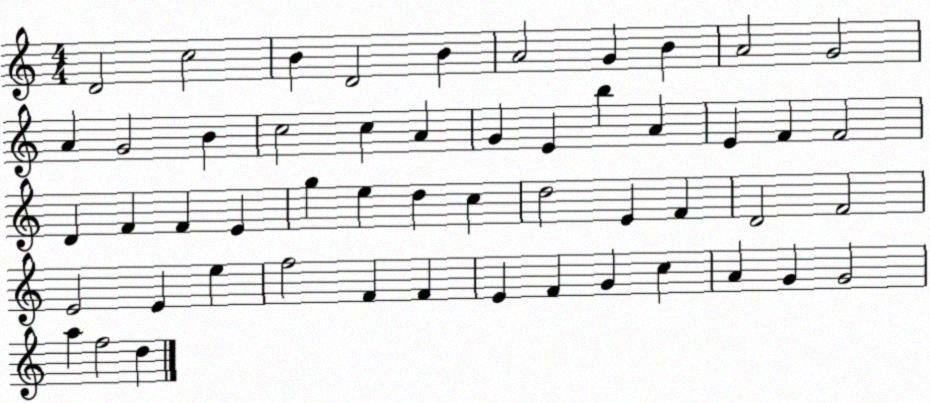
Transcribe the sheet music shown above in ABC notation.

X:1
T:
M:4/4
L:1/8
K:C
D4 c4 | B2 D4 B2 | A4 G2 B2 | A4 G4 |
A2 G4 B2 | c4 c2 A2 | G2 E2 b2 A2 | E2 F2 F4 |
D2 F2 F2 E2 | g2 e2 d2 c2 | d4 E2 F2 | D4 F4 |
E4 E2 e2 | f4 F2 F2 | E2 F2 G2 c2 | A2 G2 G4 |
a2 f4 d2 |]